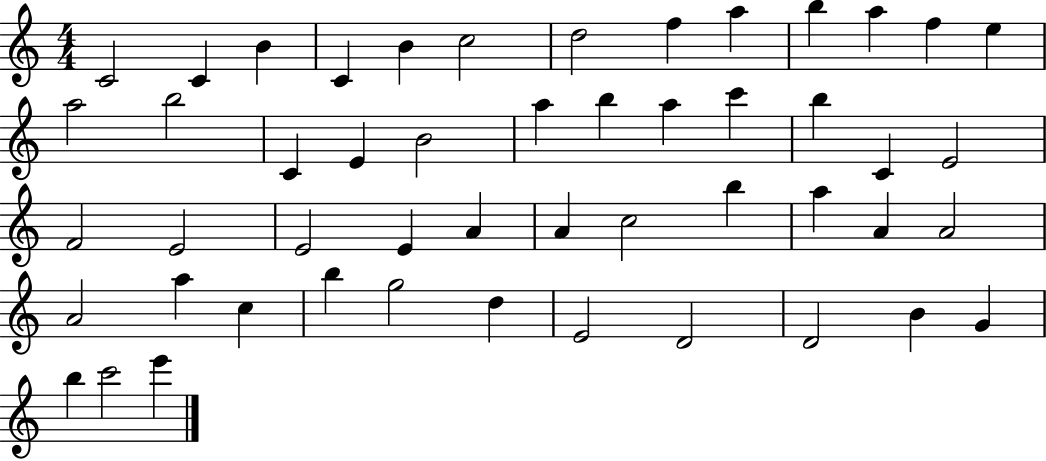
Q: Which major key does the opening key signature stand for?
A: C major